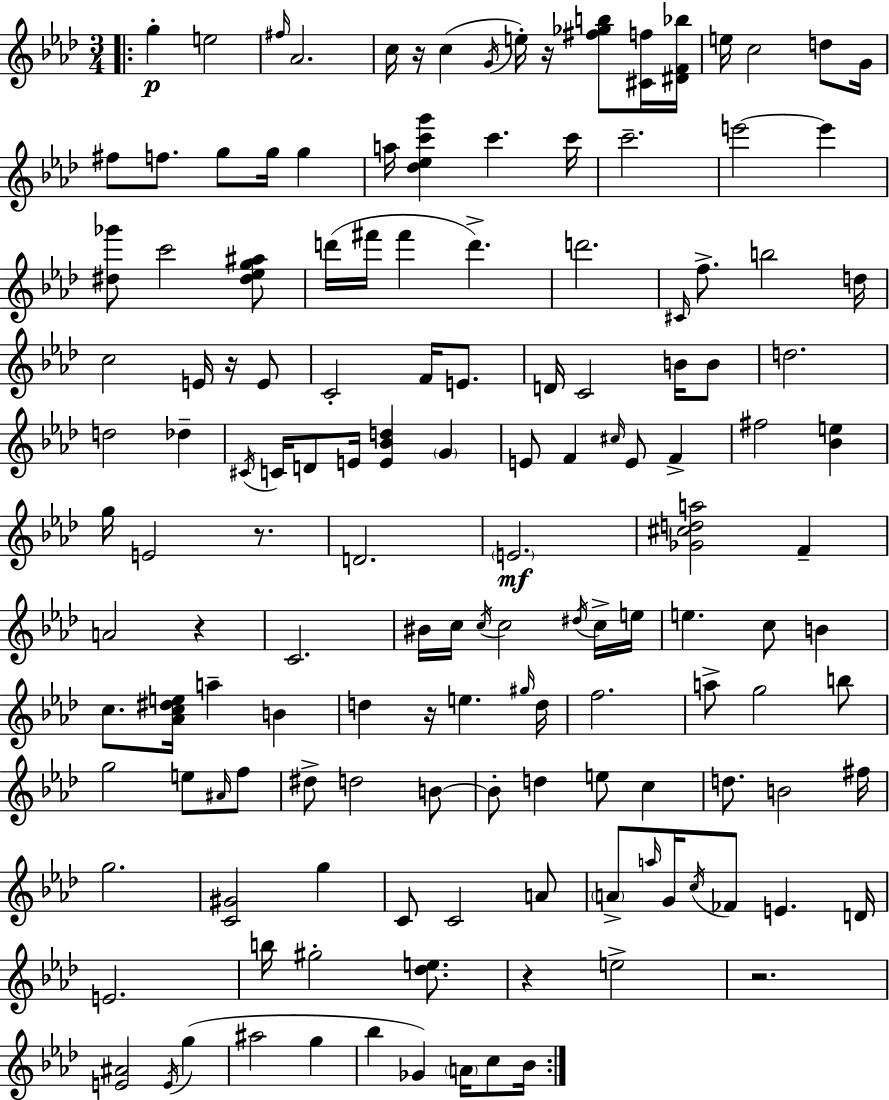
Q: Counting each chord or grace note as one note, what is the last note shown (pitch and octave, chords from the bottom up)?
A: Bb4